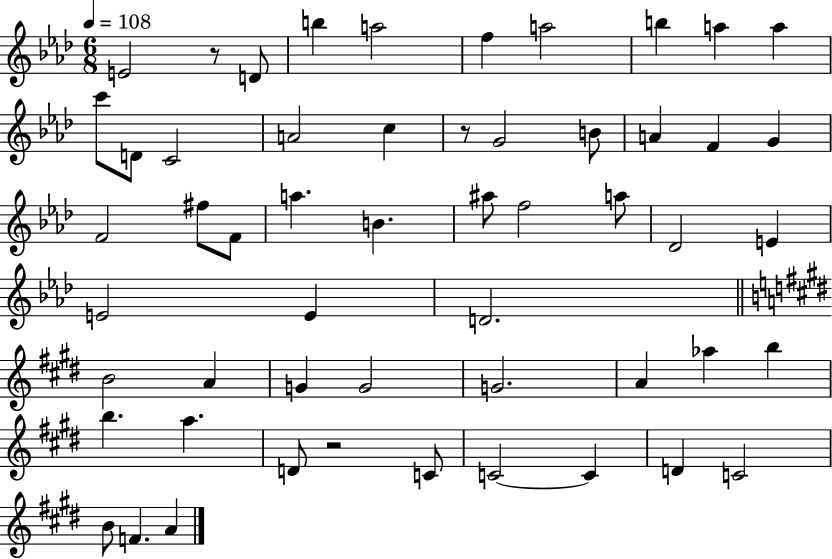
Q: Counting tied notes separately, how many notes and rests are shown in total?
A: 54